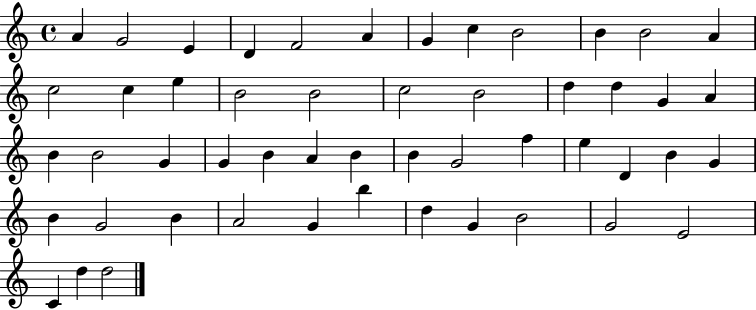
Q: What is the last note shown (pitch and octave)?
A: D5